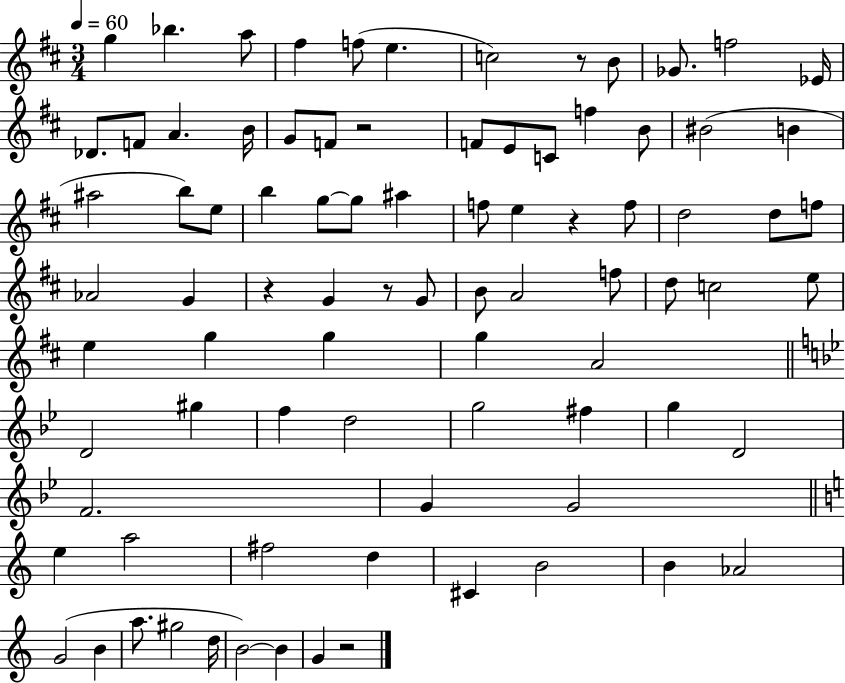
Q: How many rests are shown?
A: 6